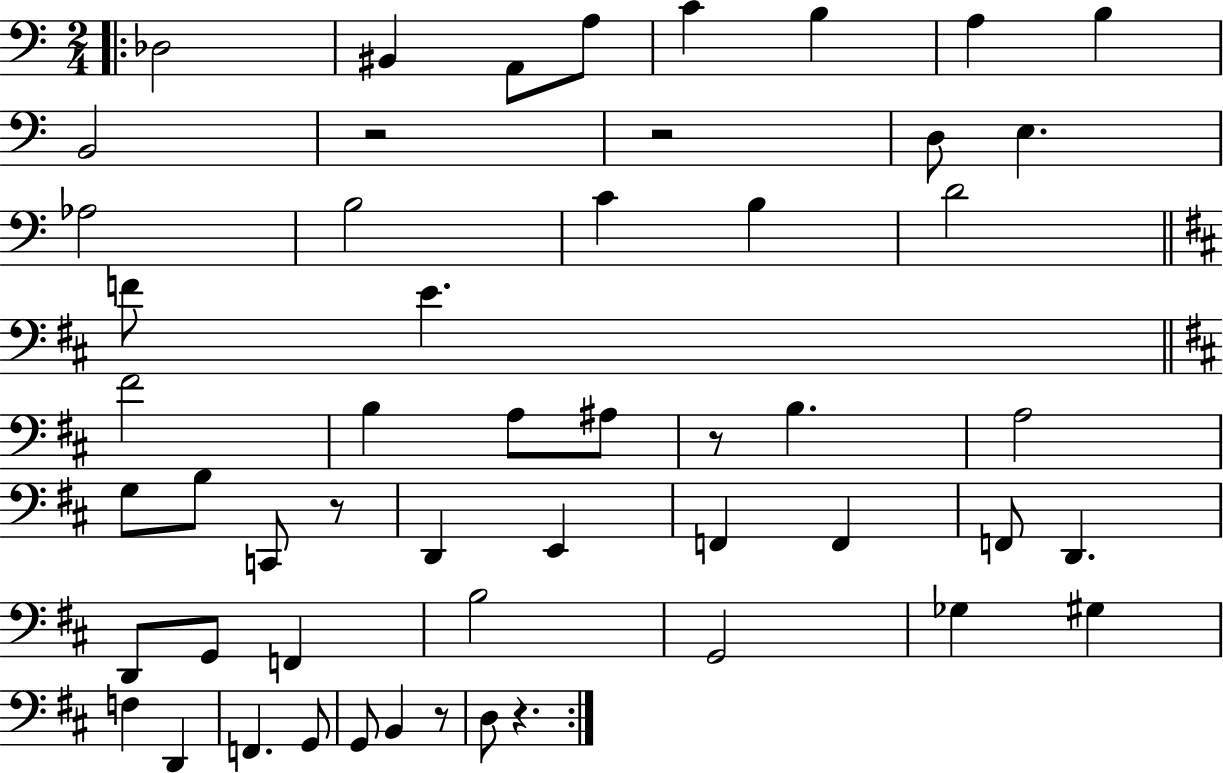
Db3/h B#2/q A2/e A3/e C4/q B3/q A3/q B3/q B2/h R/h R/h D3/e E3/q. Ab3/h B3/h C4/q B3/q D4/h F4/e E4/q. F#4/h B3/q A3/e A#3/e R/e B3/q. A3/h G3/e B3/e C2/e R/e D2/q E2/q F2/q F2/q F2/e D2/q. D2/e G2/e F2/q B3/h G2/h Gb3/q G#3/q F3/q D2/q F2/q. G2/e G2/e B2/q R/e D3/e R/q.